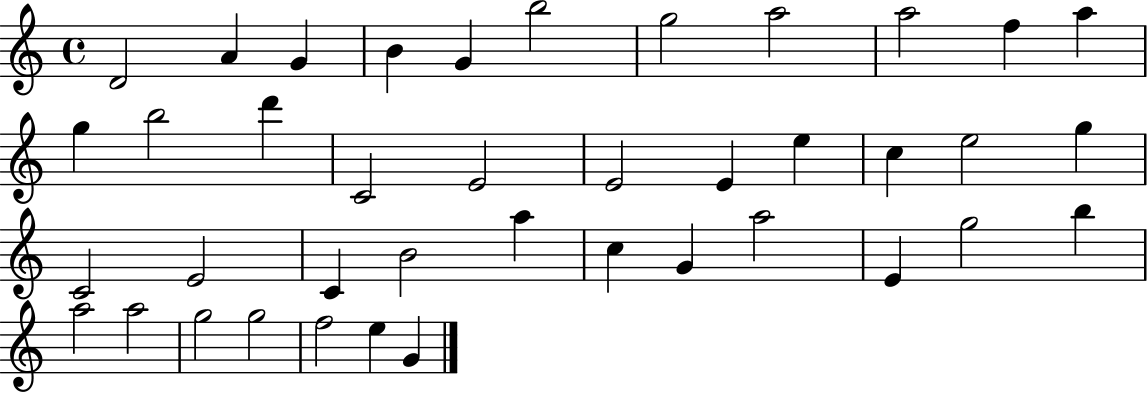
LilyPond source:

{
  \clef treble
  \time 4/4
  \defaultTimeSignature
  \key c \major
  d'2 a'4 g'4 | b'4 g'4 b''2 | g''2 a''2 | a''2 f''4 a''4 | \break g''4 b''2 d'''4 | c'2 e'2 | e'2 e'4 e''4 | c''4 e''2 g''4 | \break c'2 e'2 | c'4 b'2 a''4 | c''4 g'4 a''2 | e'4 g''2 b''4 | \break a''2 a''2 | g''2 g''2 | f''2 e''4 g'4 | \bar "|."
}